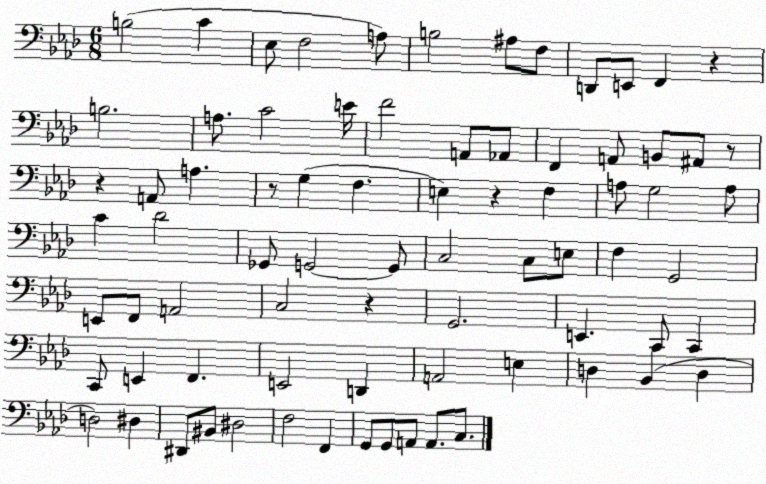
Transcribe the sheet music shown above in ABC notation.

X:1
T:
M:6/8
L:1/8
K:Ab clef=bass
(=B,4 C2 | E, F,4 =A,) | =B,4 ^A, F, | =D,, =E,, F,,2 z2 |
=B,6 | =A,3/2 C4 =E/2 | F4 =A,, _A,, | F,,2 =A,, =B,, ^A,, z |
z2 =A,, =A,3 | z (G,2 F,3 | =E,2) z2 F,2 | =A, G,4 =A, |
C2 D4 | _G,, =G,,4- =G,, | C,4 C, =E, | F,2 G,,4 |
=E,, F,, =A,,4 | C,4 z2 | G,,6 | =E,,3 C,, C,,2 |
C,, =E,,2 F,,3 | =E,,4 =D,,2 | =A,,4 =E,2 | =D,2 (B,,2 =D,2 |
=D,4) ^D,2 | ^D,, ^B,, ^D,4 | F,4 F,,2 | G,, G,, =A,, =A,,3/2 C,3/2 |]